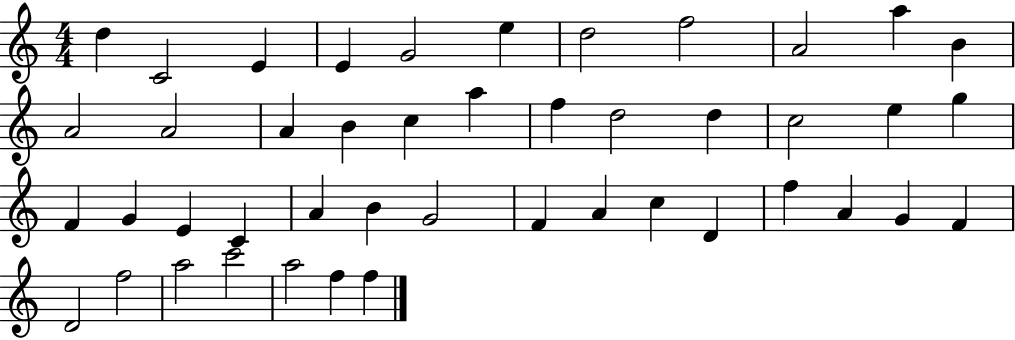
X:1
T:
M:4/4
L:1/8
K:C
d2 C4 E2 | E2 G4 e2 | d4 f4 | A4 a2 B2 |
A4 A4 | A2 B2 c2 a2 | f2 d4 d2 | c4 e2 g2 |
F2 G2 E2 C2 | A2 B2 G4 | F2 A2 c2 D2 | f2 A2 G2 F2 |
D4 f4 | a4 c'4 | a4 f2 f2 |]